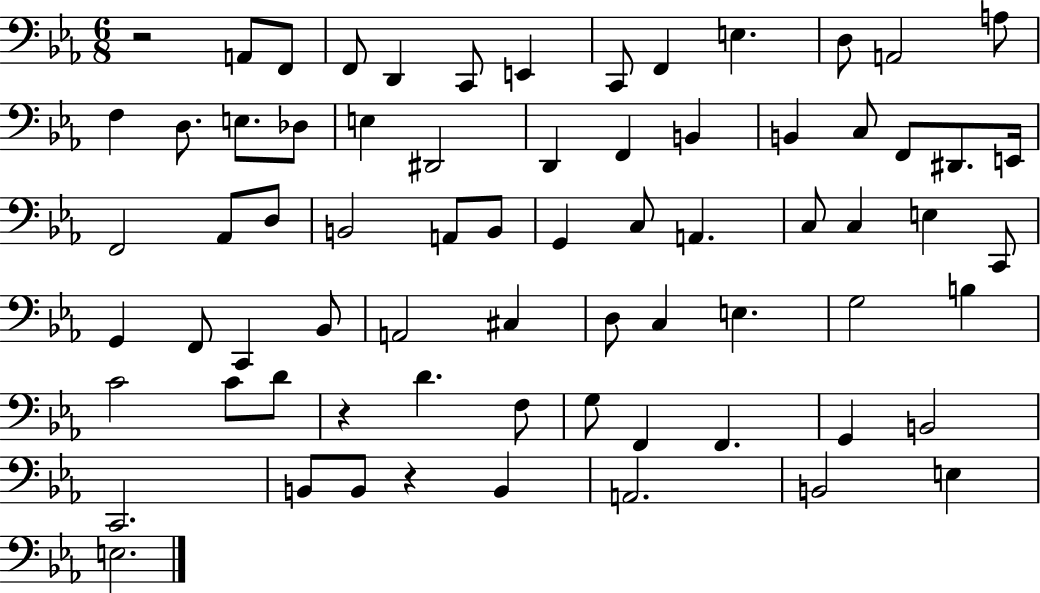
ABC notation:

X:1
T:
M:6/8
L:1/8
K:Eb clef=bass
z4 =A,, F,, | F,, D,,2 C,, =E,,2 | C,, F,,2 =E,3 | D, =A,,4 =A, |
F,2 D,3/2 =E,3/2 _D, | =E,2 ^D,,4 | D,,2 F,,2 =B,,2 | =B,,2 C, F,, ^D,,3/2 =E,,/2 |
F,,4 A,, D, | =B,,4 =A,, =B,, | G,,2 C, =A,,3 | C, C,2 =E,2 C,, |
G,,2 F,, C,,2 B,, | =A,,4 ^C,2 | D, C,2 =E,3 | G,4 =B,2 |
C4 C D | z2 D3 F, | G, F,,2 F,,3 | G,,2 =B,,4 |
C,,6 | =B,, =B,, z2 =B,,2 | =A,,6 | =B,,4 =E,2 |
=E,6 |]